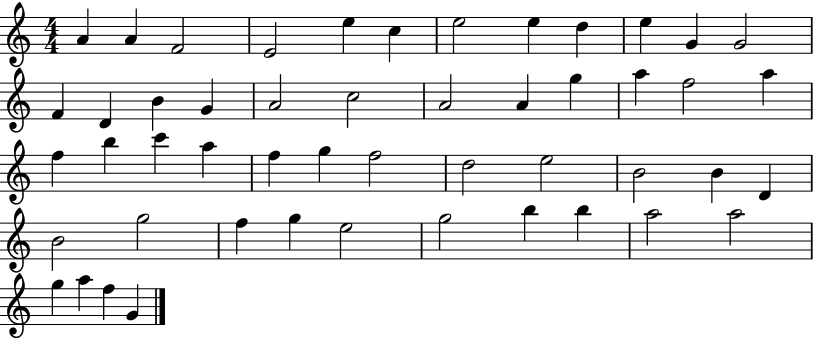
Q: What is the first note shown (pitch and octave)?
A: A4